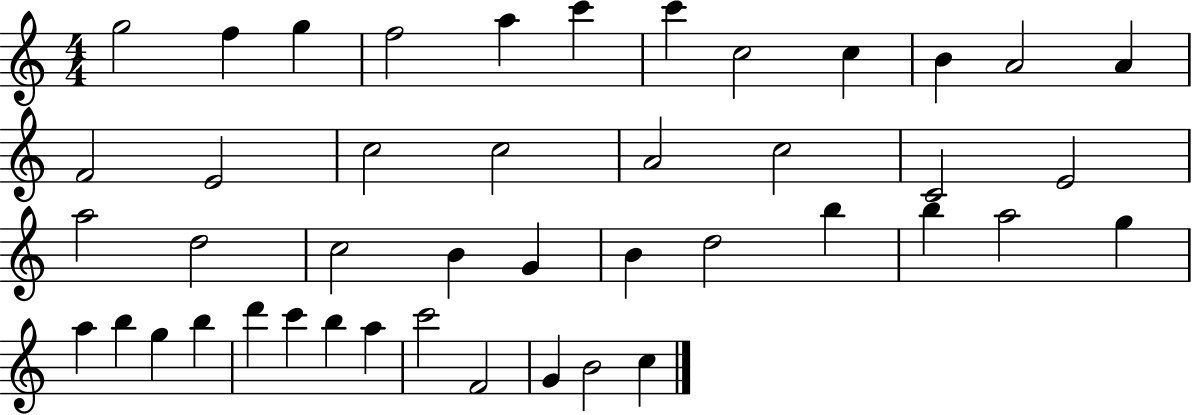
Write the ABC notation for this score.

X:1
T:
M:4/4
L:1/8
K:C
g4 f2 g2 | f4 a2 c'2 | c'2 c4 c2 | B2 A4 A2 |
F4 E4 | c4 c4 | A4 c4 | C4 E4 |
a4 d4 | c4 B2 G2 | B2 d4 b2 | b2 a4 g2 |
a2 b2 g2 b2 | d'2 c'2 b2 a2 | c'4 F4 | G2 B4 c2 |]